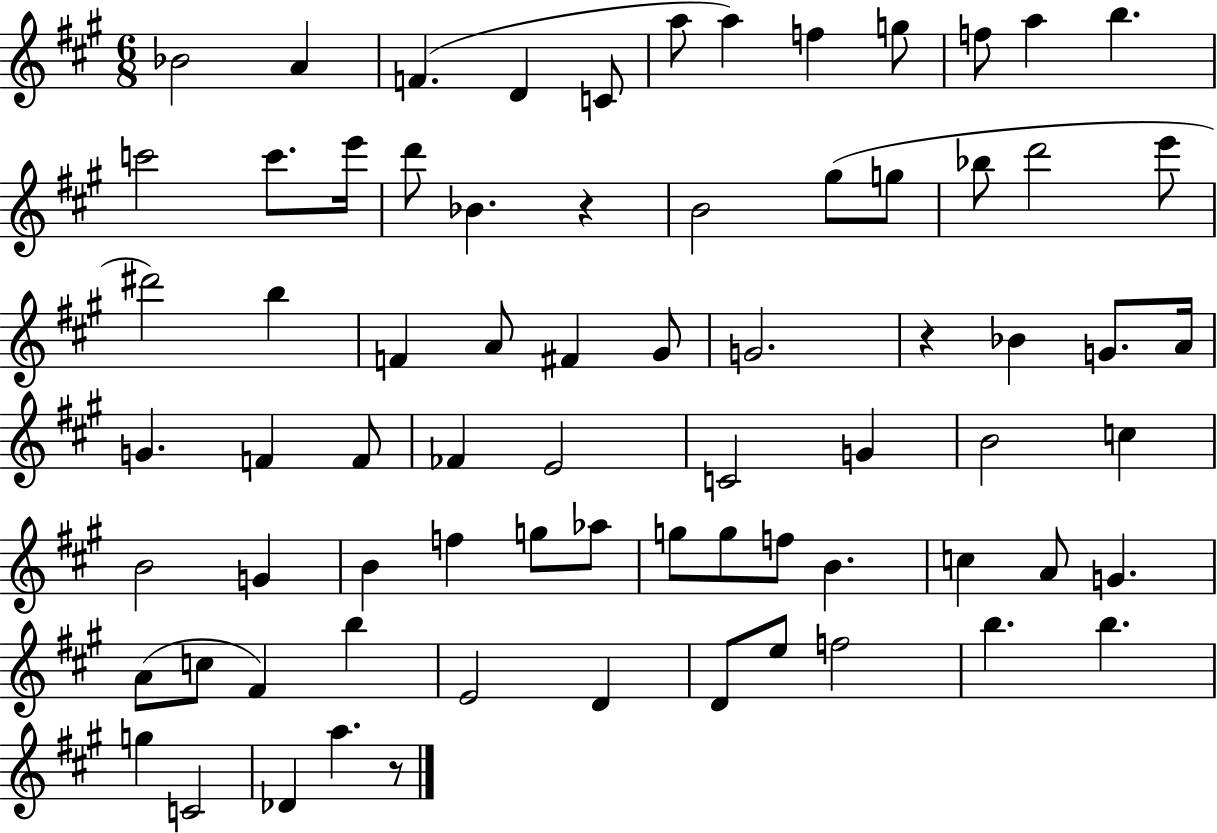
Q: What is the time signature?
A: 6/8